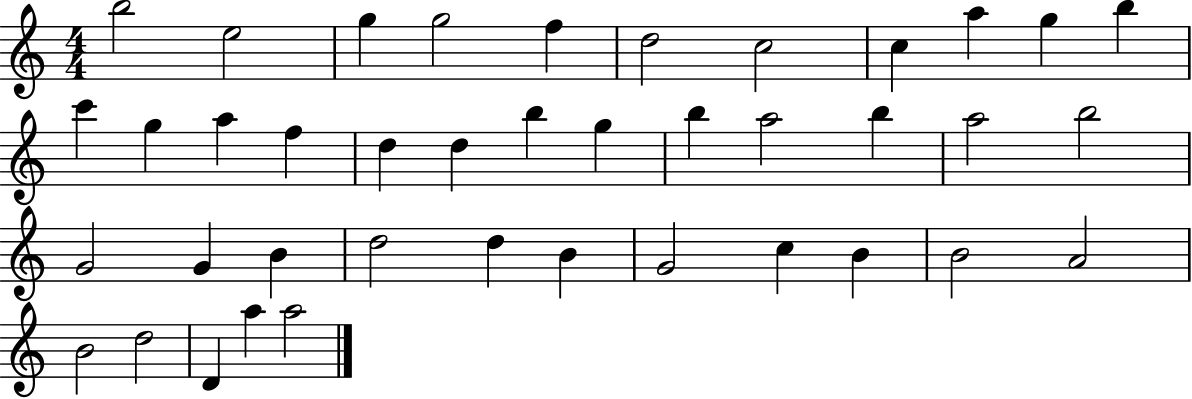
B5/h E5/h G5/q G5/h F5/q D5/h C5/h C5/q A5/q G5/q B5/q C6/q G5/q A5/q F5/q D5/q D5/q B5/q G5/q B5/q A5/h B5/q A5/h B5/h G4/h G4/q B4/q D5/h D5/q B4/q G4/h C5/q B4/q B4/h A4/h B4/h D5/h D4/q A5/q A5/h